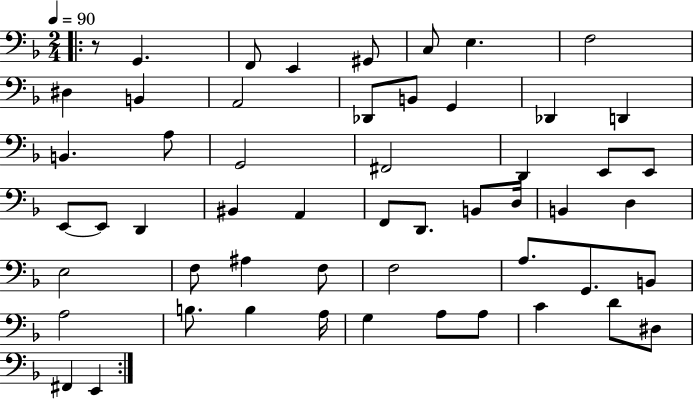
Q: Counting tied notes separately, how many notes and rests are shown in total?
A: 54